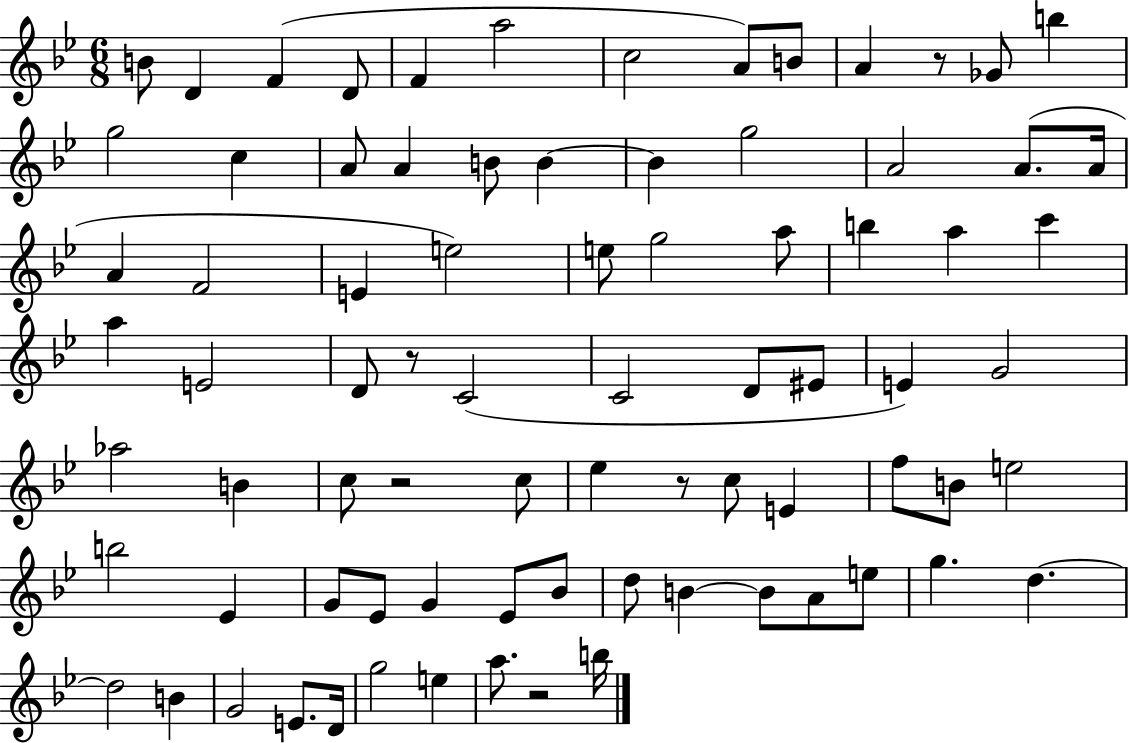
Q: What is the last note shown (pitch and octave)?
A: B5